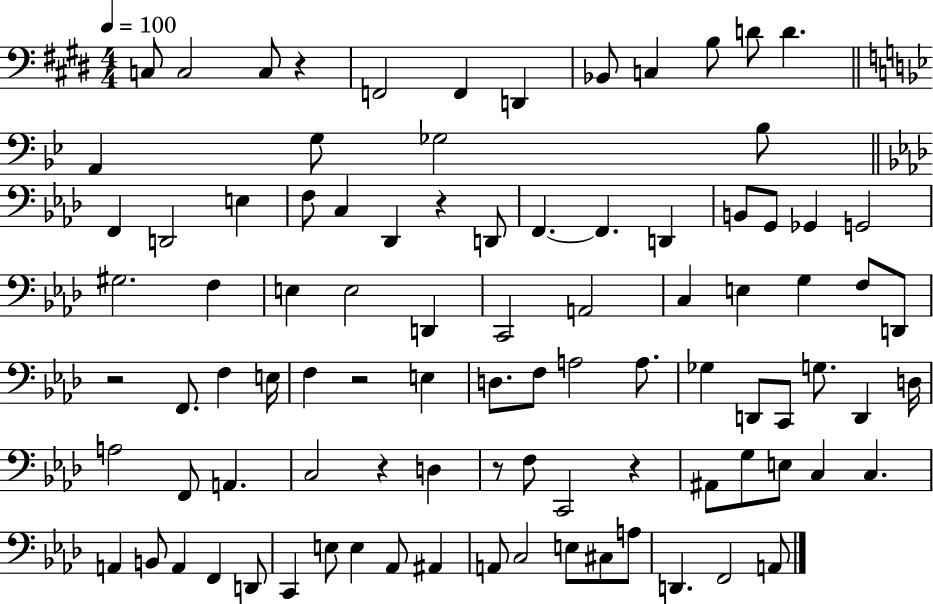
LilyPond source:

{
  \clef bass
  \numericTimeSignature
  \time 4/4
  \key e \major
  \tempo 4 = 100
  c8 c2 c8 r4 | f,2 f,4 d,4 | bes,8 c4 b8 d'8 d'4. | \bar "||" \break \key bes \major a,4 g8 ges2 bes8 | \bar "||" \break \key aes \major f,4 d,2 e4 | f8 c4 des,4 r4 d,8 | f,4.~ f,4. d,4 | b,8 g,8 ges,4 g,2 | \break gis2. f4 | e4 e2 d,4 | c,2 a,2 | c4 e4 g4 f8 d,8 | \break r2 f,8. f4 e16 | f4 r2 e4 | d8. f8 a2 a8. | ges4 d,8 c,8 g8. d,4 d16 | \break a2 f,8 a,4. | c2 r4 d4 | r8 f8 c,2 r4 | ais,8 g8 e8 c4 c4. | \break a,4 b,8 a,4 f,4 d,8 | c,4 e8 e4 aes,8 ais,4 | a,8 c2 e8 cis8 a8 | d,4. f,2 a,8 | \break \bar "|."
}